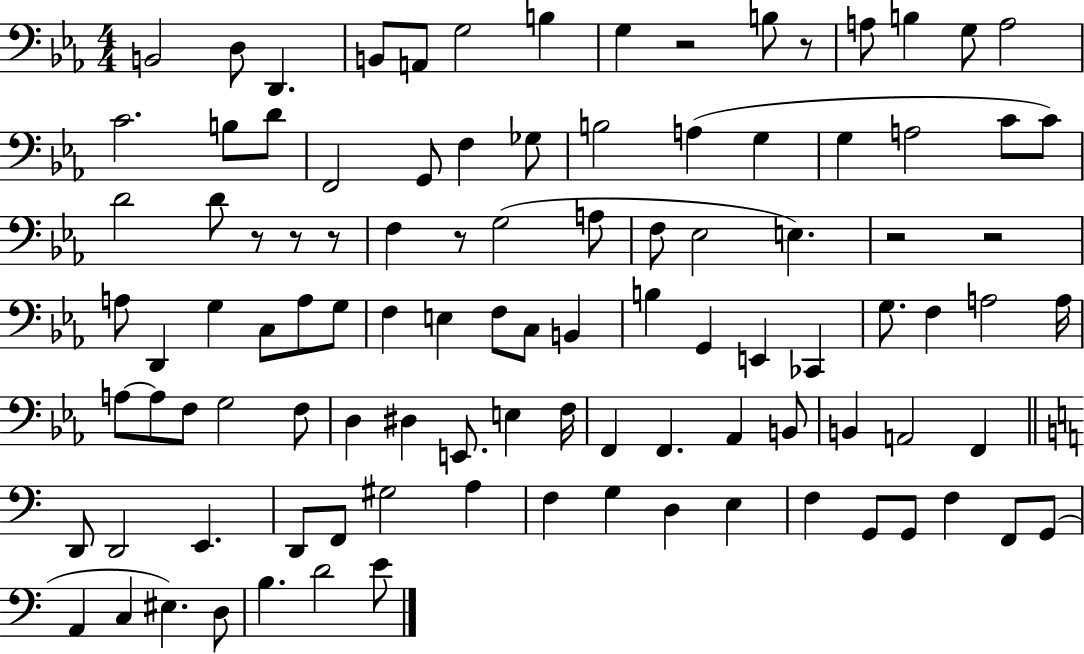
{
  \clef bass
  \numericTimeSignature
  \time 4/4
  \key ees \major
  b,2 d8 d,4. | b,8 a,8 g2 b4 | g4 r2 b8 r8 | a8 b4 g8 a2 | \break c'2. b8 d'8 | f,2 g,8 f4 ges8 | b2 a4( g4 | g4 a2 c'8 c'8) | \break d'2 d'8 r8 r8 r8 | f4 r8 g2( a8 | f8 ees2 e4.) | r2 r2 | \break a8 d,4 g4 c8 a8 g8 | f4 e4 f8 c8 b,4 | b4 g,4 e,4 ces,4 | g8. f4 a2 a16 | \break a8~ a8 f8 g2 f8 | d4 dis4 e,8. e4 f16 | f,4 f,4. aes,4 b,8 | b,4 a,2 f,4 | \break \bar "||" \break \key c \major d,8 d,2 e,4. | d,8 f,8 gis2 a4 | f4 g4 d4 e4 | f4 g,8 g,8 f4 f,8 g,8( | \break a,4 c4 eis4.) d8 | b4. d'2 e'8 | \bar "|."
}